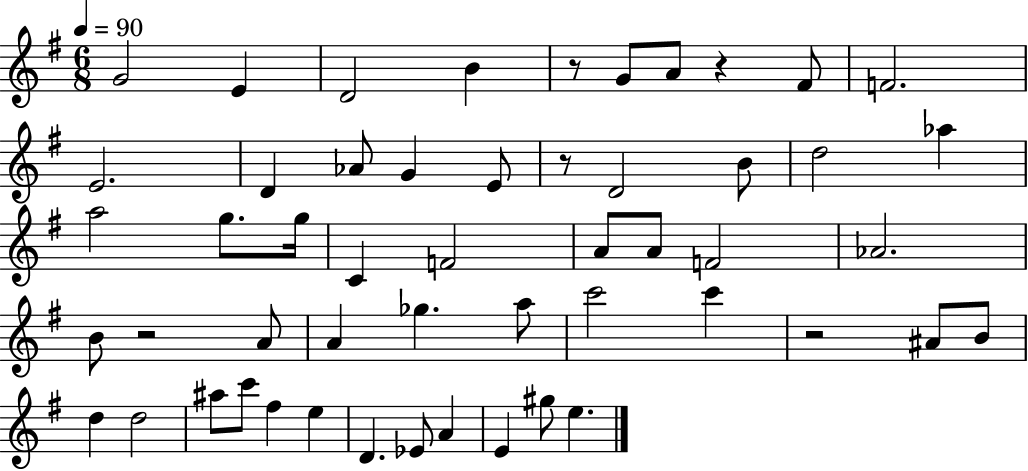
{
  \clef treble
  \numericTimeSignature
  \time 6/8
  \key g \major
  \tempo 4 = 90
  g'2 e'4 | d'2 b'4 | r8 g'8 a'8 r4 fis'8 | f'2. | \break e'2. | d'4 aes'8 g'4 e'8 | r8 d'2 b'8 | d''2 aes''4 | \break a''2 g''8. g''16 | c'4 f'2 | a'8 a'8 f'2 | aes'2. | \break b'8 r2 a'8 | a'4 ges''4. a''8 | c'''2 c'''4 | r2 ais'8 b'8 | \break d''4 d''2 | ais''8 c'''8 fis''4 e''4 | d'4. ees'8 a'4 | e'4 gis''8 e''4. | \break \bar "|."
}